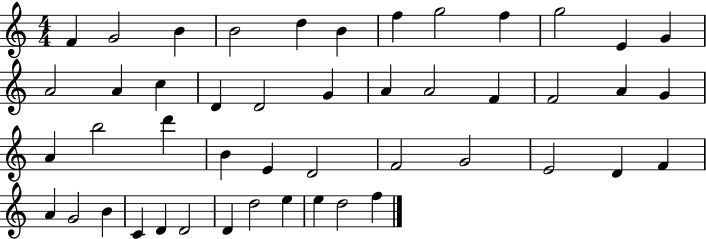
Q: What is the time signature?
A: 4/4